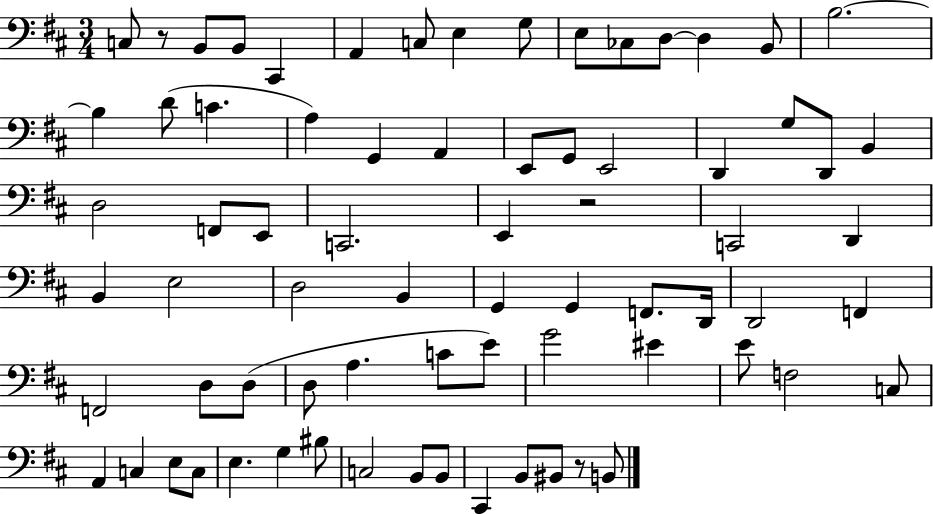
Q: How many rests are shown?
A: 3